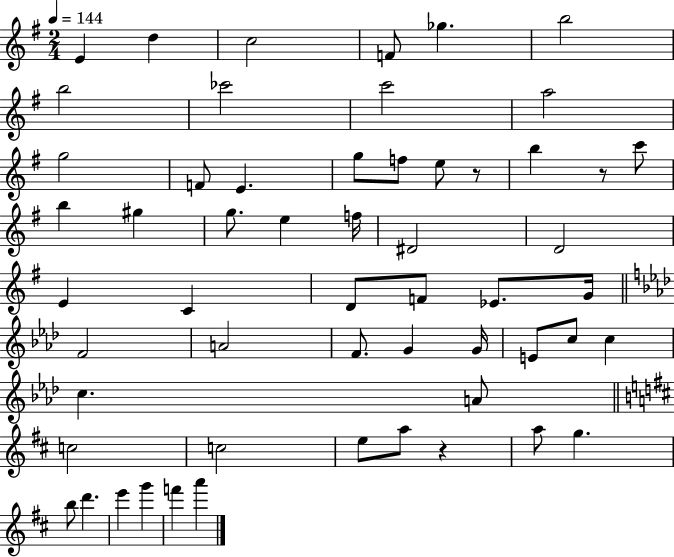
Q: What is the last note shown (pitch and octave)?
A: A6